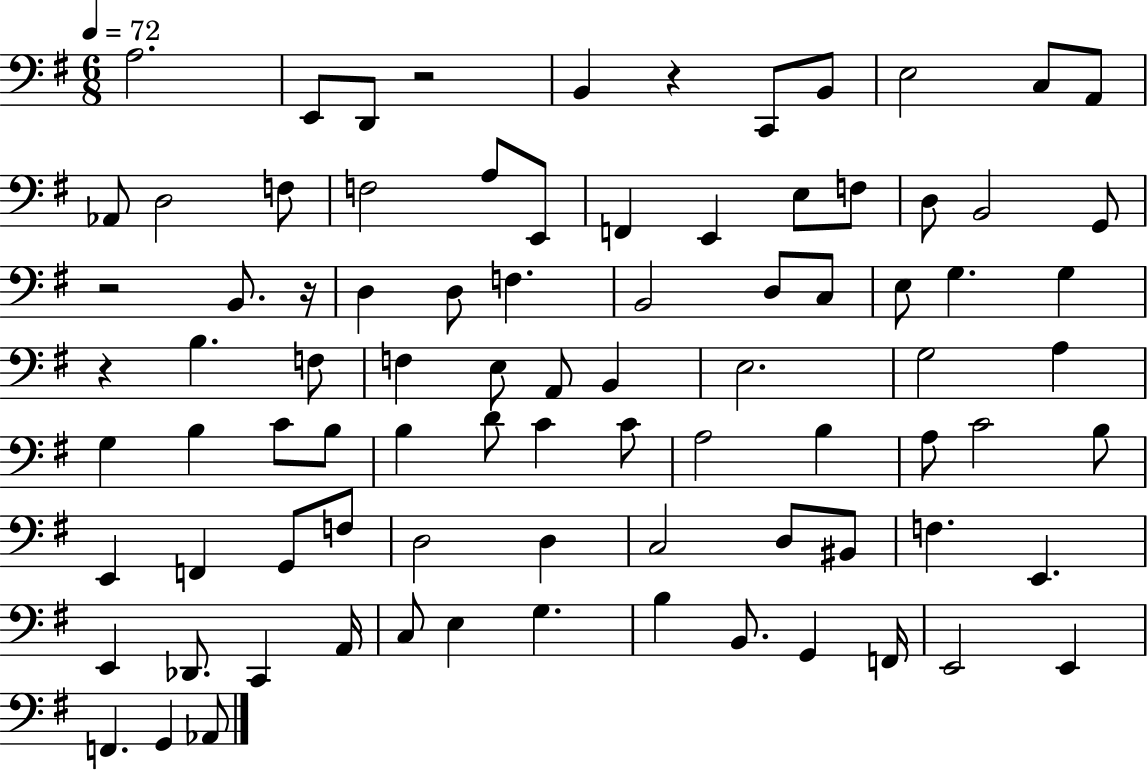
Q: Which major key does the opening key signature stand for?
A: G major